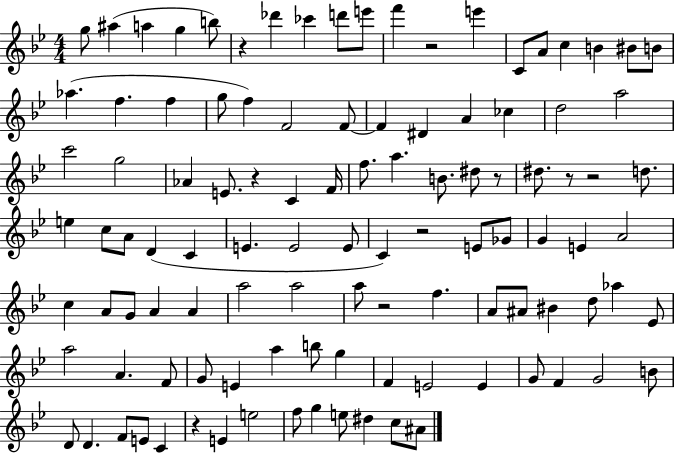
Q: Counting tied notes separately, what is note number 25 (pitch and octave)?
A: F4